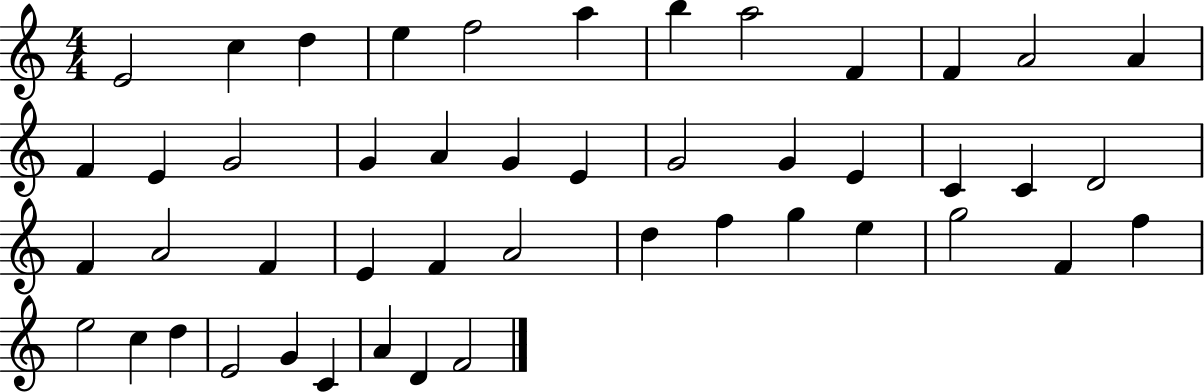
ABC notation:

X:1
T:
M:4/4
L:1/8
K:C
E4 c2 d2 | e2 f4 a2 | b2 a4 F2 | F2 A4 A2 |
F2 E2 G4 | G2 A2 G2 E2 | G4 G2 E2 | C2 C2 D4 |
F2 A4 F2 | E2 F2 A4 | d2 f2 g2 e2 | g4 F2 f2 |
e4 c2 d2 | E4 G2 C2 | A2 D2 F4 |]